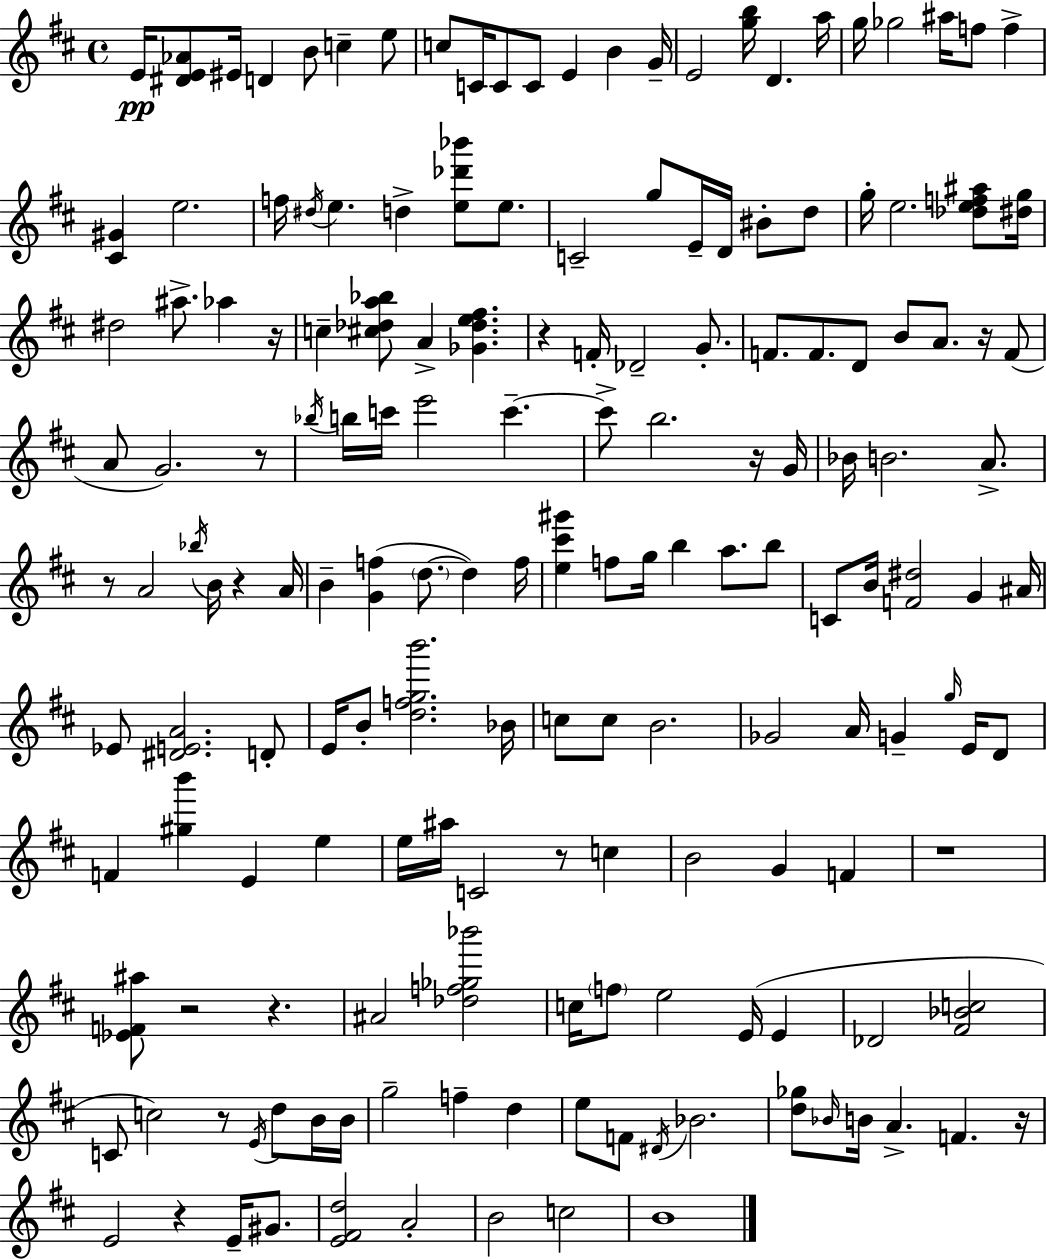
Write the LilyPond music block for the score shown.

{
  \clef treble
  \time 4/4
  \defaultTimeSignature
  \key d \major
  e'16\pp <dis' e' aes'>8 eis'16 d'4 b'8 c''4-- e''8 | c''8 c'16 c'8 c'8 e'4 b'4 g'16-- | e'2 <g'' b''>16 d'4. a''16 | g''16 ges''2 ais''16 f''8 f''4-> | \break <cis' gis'>4 e''2. | f''16 \acciaccatura { dis''16 } e''4. d''4-> <e'' des''' bes'''>8 e''8. | c'2-- g''8 e'16-- d'16 bis'8-. d''8 | g''16-. e''2. <des'' e'' f'' ais''>8 <dis'' g''>16 | \break dis''2 ais''8.-> aes''4 r16 | c''4-- <cis'' des'' a'' bes''>8 a'4-> <ges' des'' e'' fis''>4. | r4 f'16-. des'2-- g'8.-. | f'8. f'8. d'8 b'8 a'8. r16 f'8( | \break a'8 g'2.) r8 | \acciaccatura { bes''16 } b''16 c'''16 e'''2 c'''4.--~ | c'''8-> b''2. r16 g'16 | bes'16 b'2. a'8.-> | \break r8 a'2 \acciaccatura { bes''16 } b'16 r4 a'16 | b'4-- <g' f''>4( \parenthesize d''8.~ d''4) f''16 | <e'' cis''' gis'''>4 f''8 g''16 b''4 a''8. b''8 | c'8 b'16 <f' dis''>2 g'4 ais'16 | \break ees'8 <dis' e' a'>2. d'8-. | e'16 b'8-. <d'' f'' g'' b'''>2. bes'16 | c''8 c''8 b'2. | ges'2 a'16 g'4-- \grace { g''16 } e'16 d'8 | \break f'4 <gis'' b'''>4 e'4 e''4 | e''16 ais''16 c'2 r8 c''4 | b'2 g'4 f'4 | r1 | \break <ees' f' ais''>8 r2 r4. | ais'2 <des'' f'' ges'' bes'''>2 | c''16 \parenthesize f''8 e''2 e'16( e'4 | des'2 <fis' bes' c''>2 | \break c'8 c''2) r8 \acciaccatura { e'16 } d''8 b'16 b'16 | g''2-- f''4-- d''4 | e''8 f'8 \acciaccatura { dis'16 } bes'2. | <d'' ges''>8 \grace { bes'16 } b'16 a'4.-> f'4. r16 | \break e'2 r4 e'16-- gis'8. | <e' fis' d''>2 a'2-. | b'2 c''2 | b'1 | \break \bar "|."
}